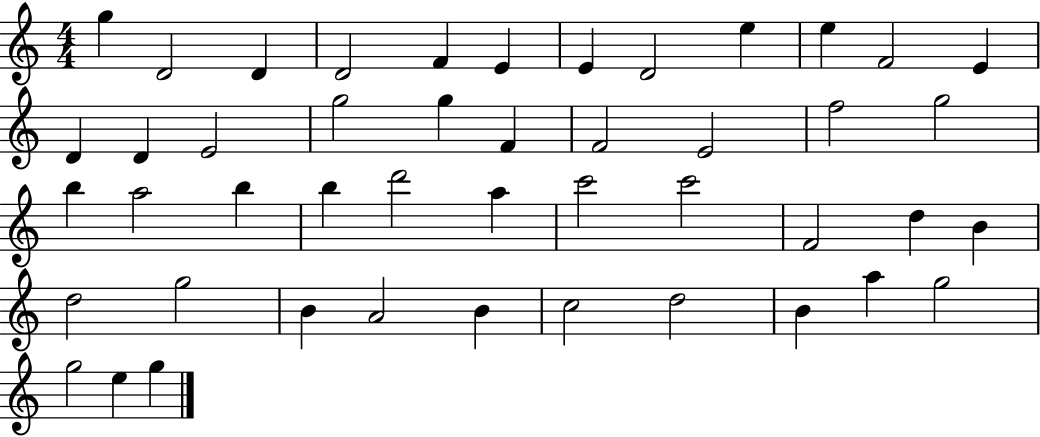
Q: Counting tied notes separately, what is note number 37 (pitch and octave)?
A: A4